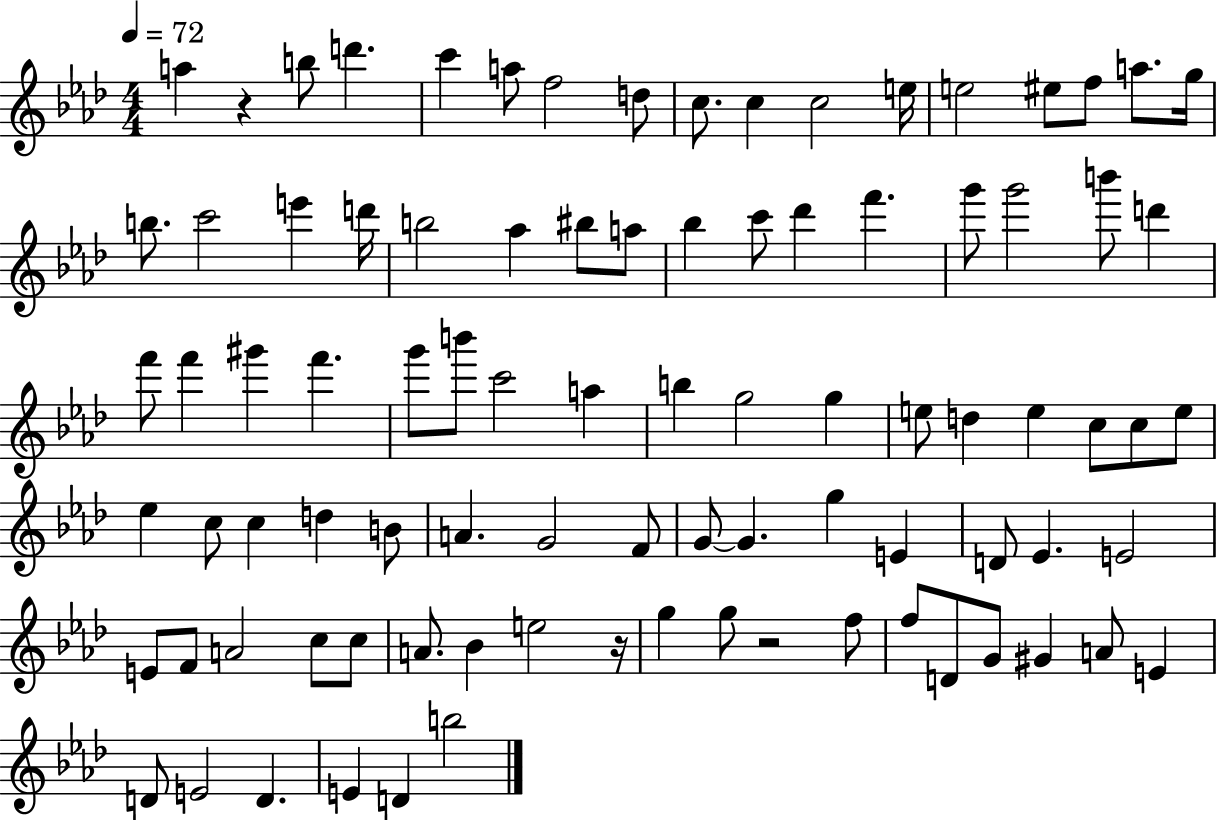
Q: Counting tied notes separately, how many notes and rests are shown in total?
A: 90